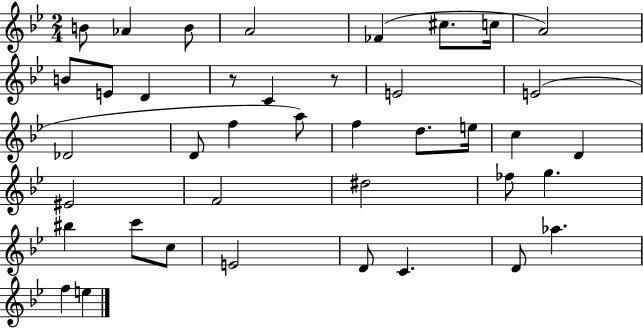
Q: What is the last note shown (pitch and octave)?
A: E5